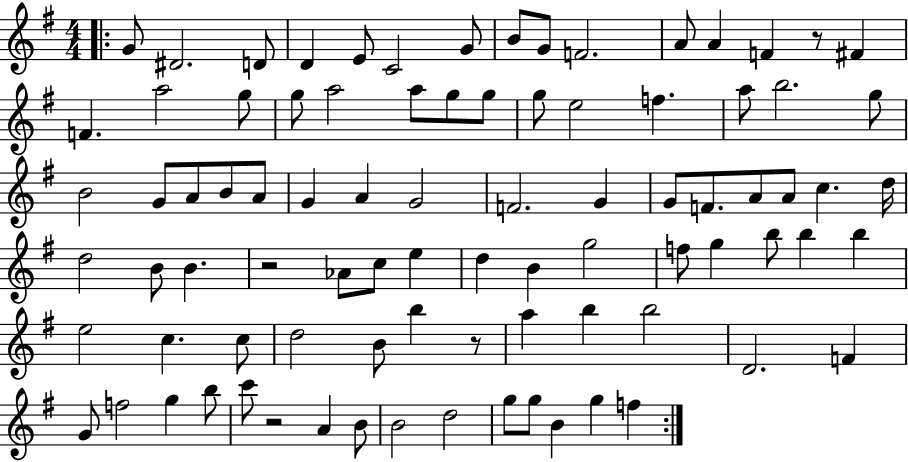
{
  \clef treble
  \numericTimeSignature
  \time 4/4
  \key g \major
  \repeat volta 2 { \bar ".|:" g'8 dis'2. d'8 | d'4 e'8 c'2 g'8 | b'8 g'8 f'2. | a'8 a'4 f'4 r8 fis'4 | \break f'4. a''2 g''8 | g''8 a''2 a''8 g''8 g''8 | g''8 e''2 f''4. | a''8 b''2. g''8 | \break b'2 g'8 a'8 b'8 a'8 | g'4 a'4 g'2 | f'2. g'4 | g'8 f'8. a'8 a'8 c''4. d''16 | \break d''2 b'8 b'4. | r2 aes'8 c''8 e''4 | d''4 b'4 g''2 | f''8 g''4 b''8 b''4 b''4 | \break e''2 c''4. c''8 | d''2 b'8 b''4 r8 | a''4 b''4 b''2 | d'2. f'4 | \break g'8 f''2 g''4 b''8 | c'''8 r2 a'4 b'8 | b'2 d''2 | g''8 g''8 b'4 g''4 f''4 | \break }
}